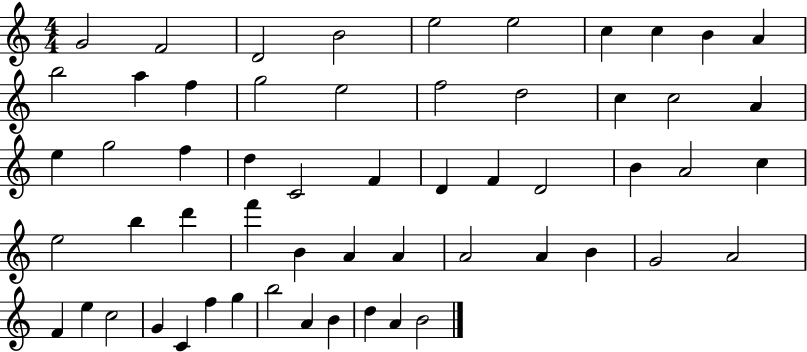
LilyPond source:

{
  \clef treble
  \numericTimeSignature
  \time 4/4
  \key c \major
  g'2 f'2 | d'2 b'2 | e''2 e''2 | c''4 c''4 b'4 a'4 | \break b''2 a''4 f''4 | g''2 e''2 | f''2 d''2 | c''4 c''2 a'4 | \break e''4 g''2 f''4 | d''4 c'2 f'4 | d'4 f'4 d'2 | b'4 a'2 c''4 | \break e''2 b''4 d'''4 | f'''4 b'4 a'4 a'4 | a'2 a'4 b'4 | g'2 a'2 | \break f'4 e''4 c''2 | g'4 c'4 f''4 g''4 | b''2 a'4 b'4 | d''4 a'4 b'2 | \break \bar "|."
}